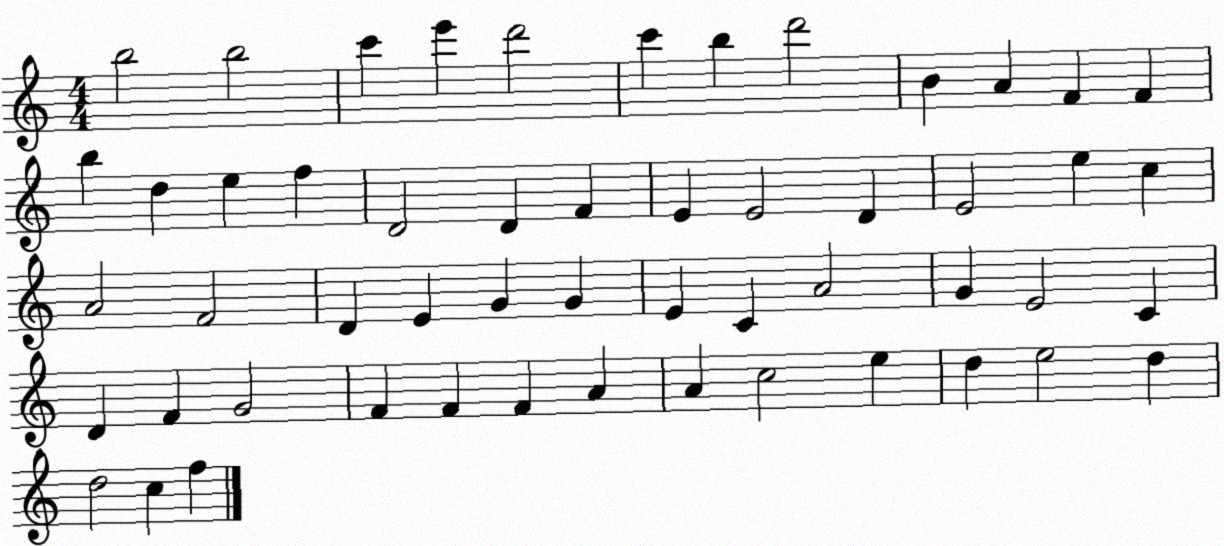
X:1
T:
M:4/4
L:1/8
K:C
b4 b4 | c'2 e'2 d'4 | c'2 b2 d'4 | B2 A2 F2 F2 |
b2 d2 e2 f2 | D4 D2 F2 | E2 E4 D2 | E4 e2 c2 |
A4 F4 | D2 E2 G2 G2 | E2 C2 A4 | G2 E4 C2 |
D2 F2 G4 | F2 F2 F2 A2 | A2 c4 e2 | d2 e4 d2 |
d4 c2 f2 |]